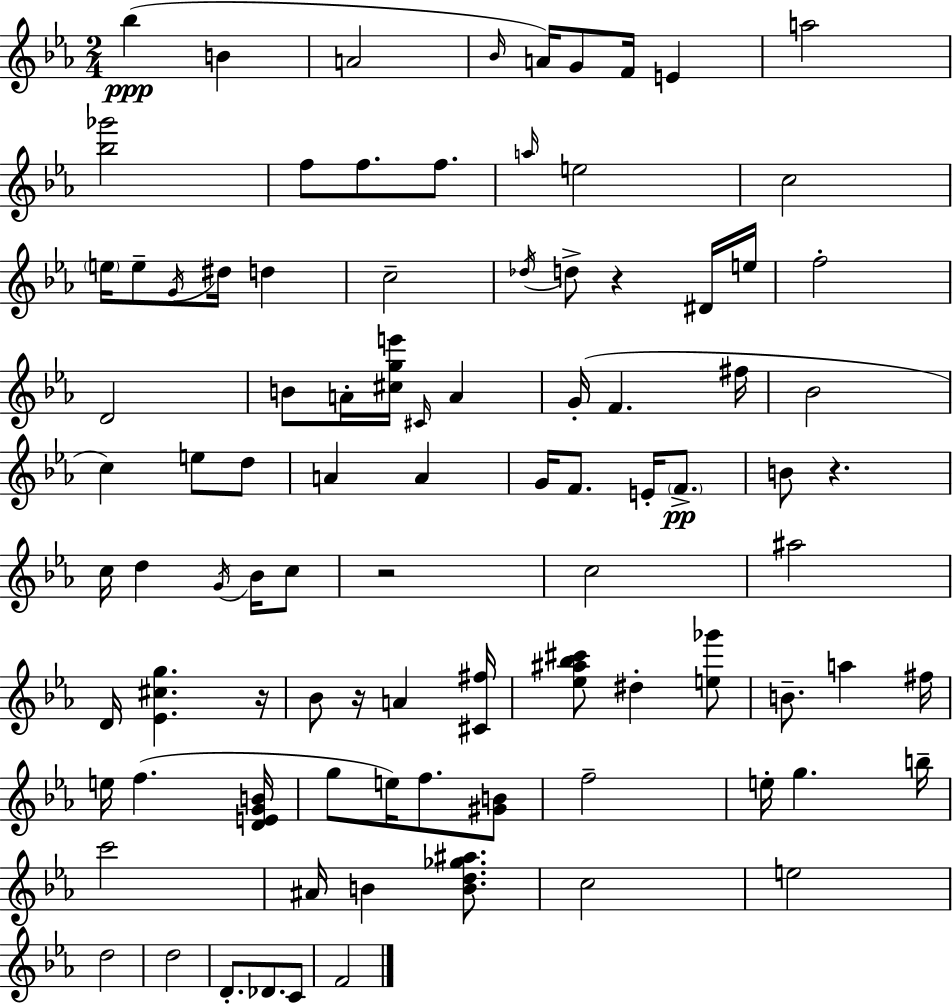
Bb5/q B4/q A4/h {Bb4/s} A4/s G4/e F4/s E4/q A5/h [Bb5,Gb6]/h F5/e F5/e. F5/e. {A5/s} E5/h C5/h E5/s E5/e {G4/s} D#5/s D5/q C5/h {Db5/s} D5/e R/q D#4/s E5/s F5/h D4/h B4/e A4/s [C#5,G5,E6]/s {C#4/s} A4/q G4/s F4/q. F#5/s Bb4/h C5/q E5/e D5/e A4/q A4/q G4/s F4/e. E4/s F4/e. B4/e R/q. C5/s D5/q {G4/s} Bb4/s C5/e R/h C5/h A#5/h D4/s [Eb4,C#5,G5]/q. R/s Bb4/e R/s A4/q [C#4,F#5]/s [Eb5,A#5,Bb5,C#6]/e D#5/q [E5,Gb6]/e B4/e. A5/q F#5/s E5/s F5/q. [D4,E4,G4,B4]/s G5/e E5/s F5/e. [G#4,B4]/e F5/h E5/s G5/q. B5/s C6/h A#4/s B4/q [B4,D5,Gb5,A#5]/e. C5/h E5/h D5/h D5/h D4/e. Db4/e. C4/e F4/h